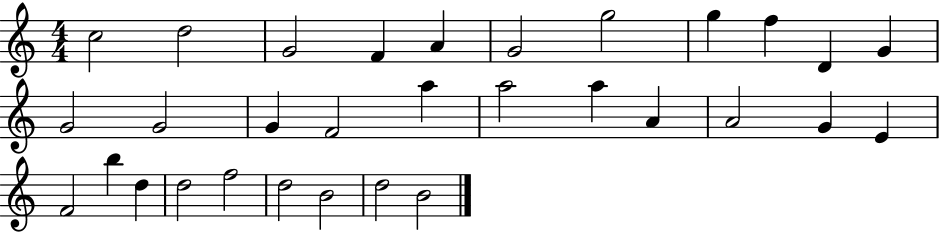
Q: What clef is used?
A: treble